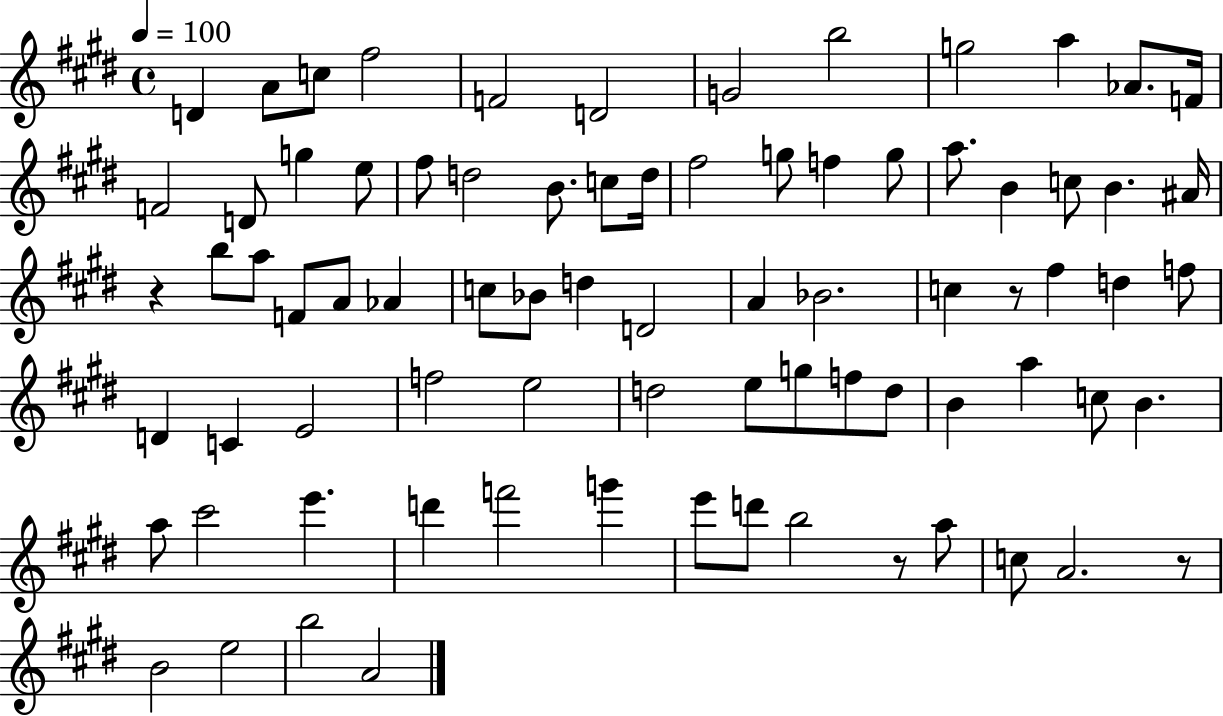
{
  \clef treble
  \time 4/4
  \defaultTimeSignature
  \key e \major
  \tempo 4 = 100
  d'4 a'8 c''8 fis''2 | f'2 d'2 | g'2 b''2 | g''2 a''4 aes'8. f'16 | \break f'2 d'8 g''4 e''8 | fis''8 d''2 b'8. c''8 d''16 | fis''2 g''8 f''4 g''8 | a''8. b'4 c''8 b'4. ais'16 | \break r4 b''8 a''8 f'8 a'8 aes'4 | c''8 bes'8 d''4 d'2 | a'4 bes'2. | c''4 r8 fis''4 d''4 f''8 | \break d'4 c'4 e'2 | f''2 e''2 | d''2 e''8 g''8 f''8 d''8 | b'4 a''4 c''8 b'4. | \break a''8 cis'''2 e'''4. | d'''4 f'''2 g'''4 | e'''8 d'''8 b''2 r8 a''8 | c''8 a'2. r8 | \break b'2 e''2 | b''2 a'2 | \bar "|."
}